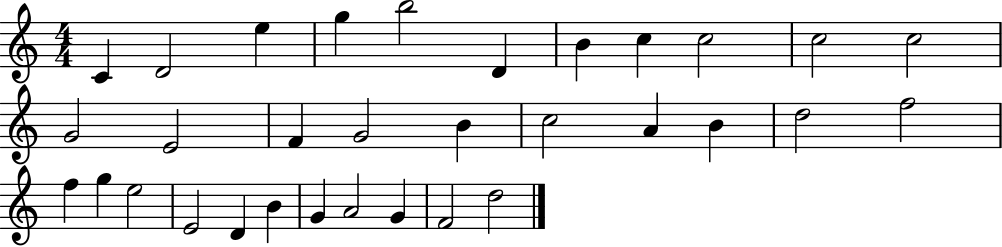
{
  \clef treble
  \numericTimeSignature
  \time 4/4
  \key c \major
  c'4 d'2 e''4 | g''4 b''2 d'4 | b'4 c''4 c''2 | c''2 c''2 | \break g'2 e'2 | f'4 g'2 b'4 | c''2 a'4 b'4 | d''2 f''2 | \break f''4 g''4 e''2 | e'2 d'4 b'4 | g'4 a'2 g'4 | f'2 d''2 | \break \bar "|."
}